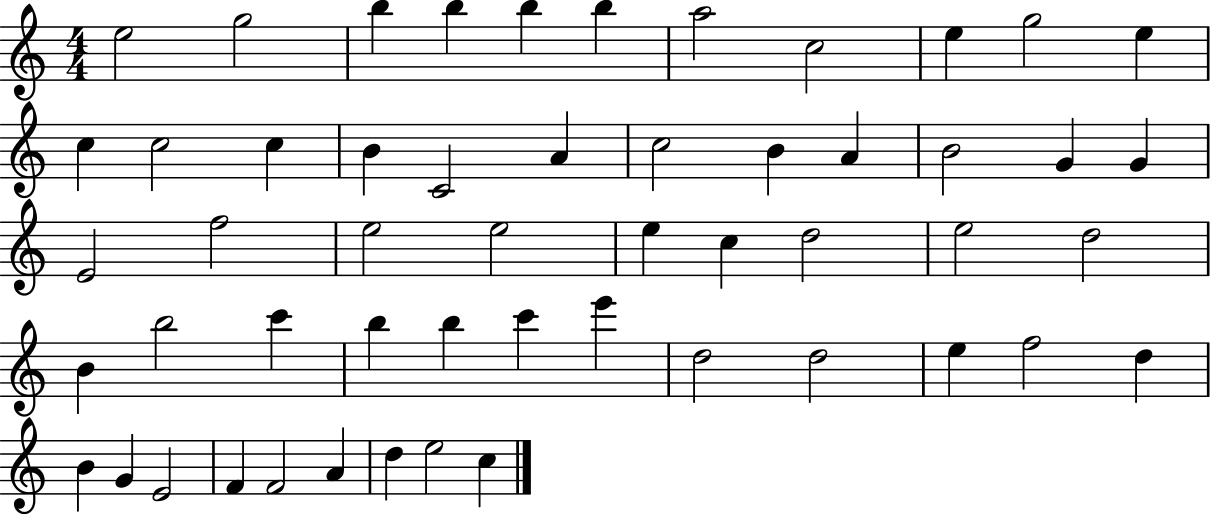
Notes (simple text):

E5/h G5/h B5/q B5/q B5/q B5/q A5/h C5/h E5/q G5/h E5/q C5/q C5/h C5/q B4/q C4/h A4/q C5/h B4/q A4/q B4/h G4/q G4/q E4/h F5/h E5/h E5/h E5/q C5/q D5/h E5/h D5/h B4/q B5/h C6/q B5/q B5/q C6/q E6/q D5/h D5/h E5/q F5/h D5/q B4/q G4/q E4/h F4/q F4/h A4/q D5/q E5/h C5/q